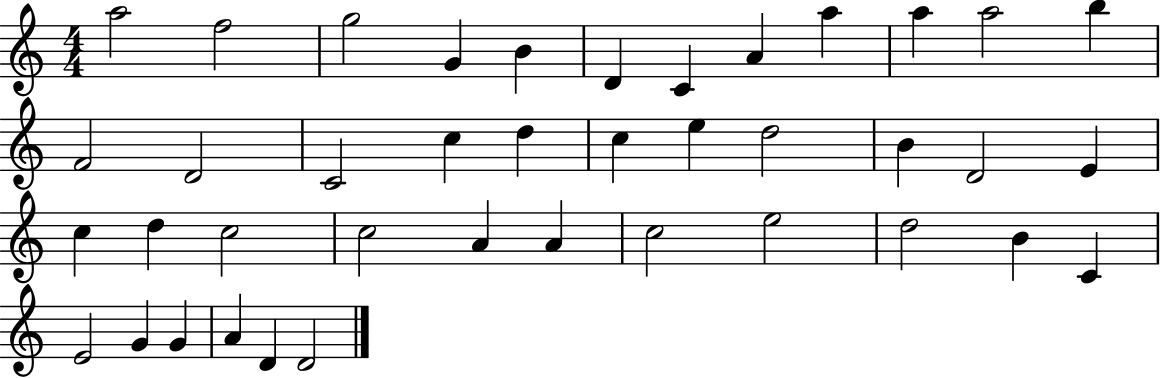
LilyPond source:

{
  \clef treble
  \numericTimeSignature
  \time 4/4
  \key c \major
  a''2 f''2 | g''2 g'4 b'4 | d'4 c'4 a'4 a''4 | a''4 a''2 b''4 | \break f'2 d'2 | c'2 c''4 d''4 | c''4 e''4 d''2 | b'4 d'2 e'4 | \break c''4 d''4 c''2 | c''2 a'4 a'4 | c''2 e''2 | d''2 b'4 c'4 | \break e'2 g'4 g'4 | a'4 d'4 d'2 | \bar "|."
}